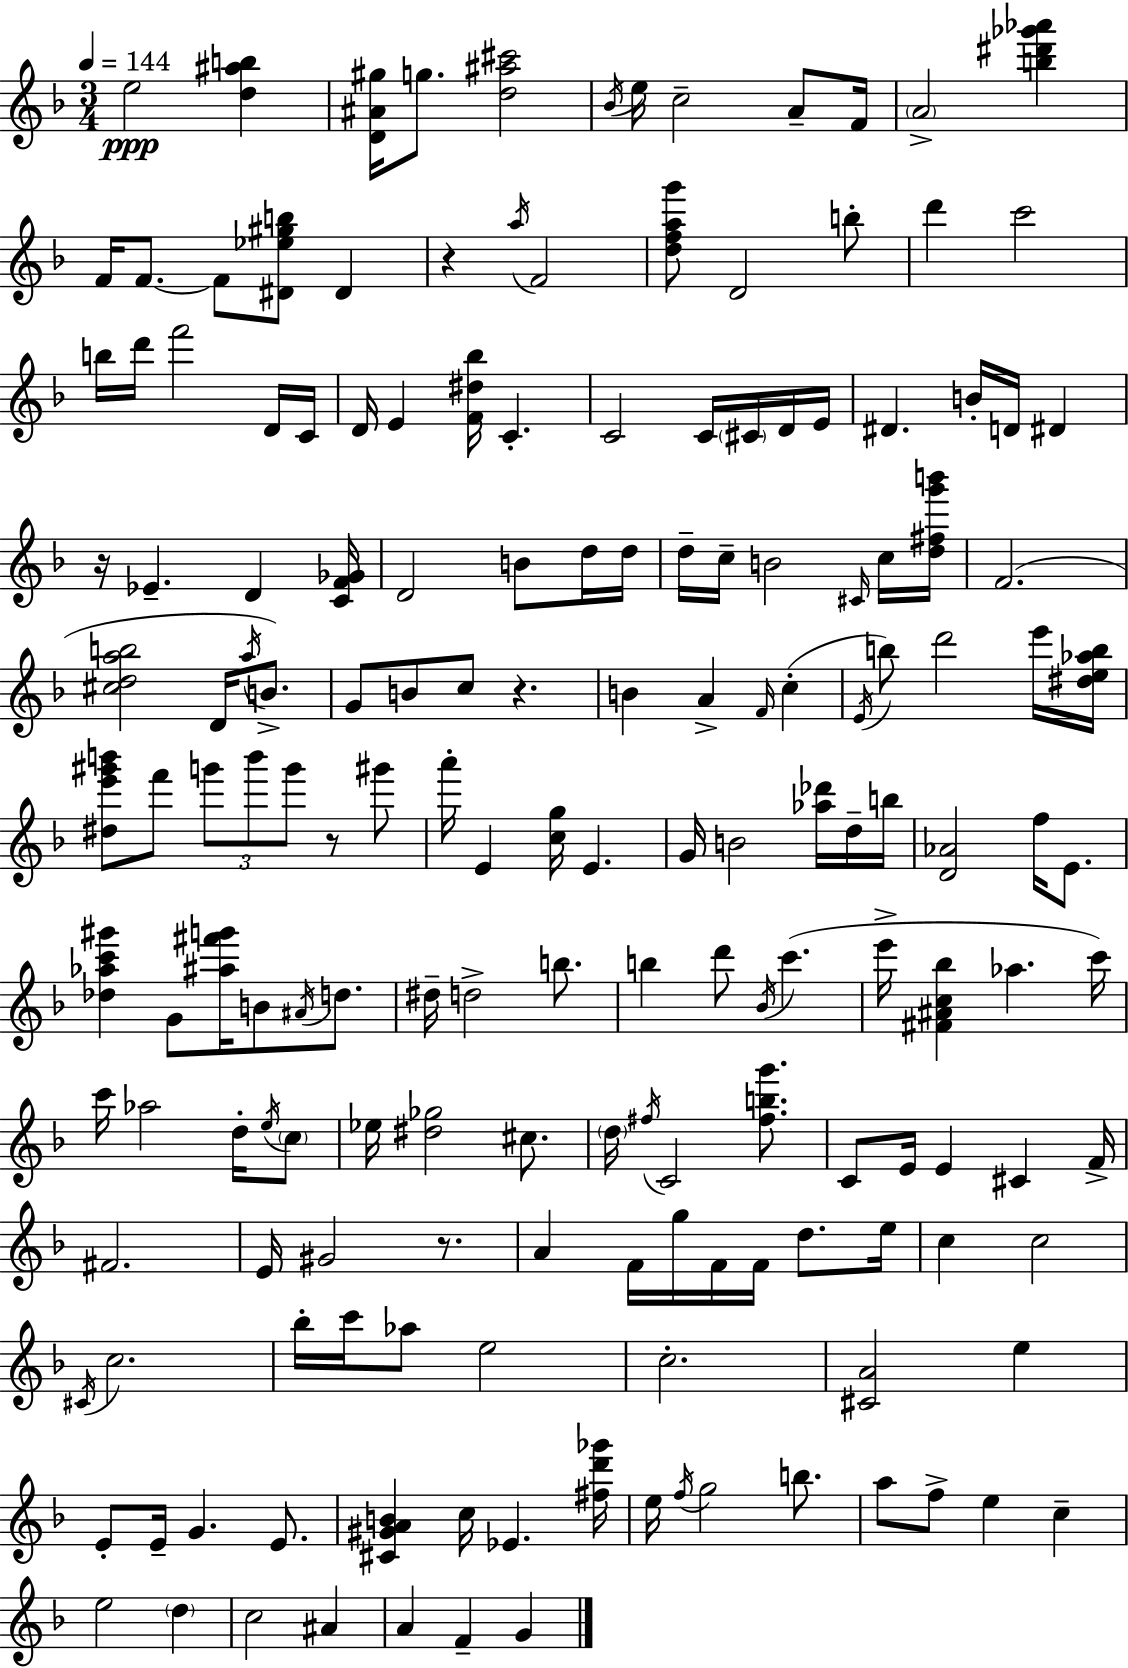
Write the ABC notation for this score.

X:1
T:
M:3/4
L:1/8
Q:1/4=144
K:Dm
!ppp!e4 [d^a=b]2 | [D^A^g]/2 =g3/2 [d^a^c']4 | {/B/2} e/2 !tenuto!c4 !tenuto!A F/2 | !accent!A4 [=b^d'_g'_a']2 |
F/2 F3/2- F [^D_e^g=b] ^D2 | z2 {/a/2} F4 | [dfag'] D4 .=b | d'2 c'4 |
=b/2 d'/2 f'4 D/2 C/2 | D/2 E2 [F^db]/2 .C3 | C4 C/2 ^C/2 D/2 E/2 | ^D3 .=B/2 =D/2 ^D2 |
z/2 !tenuto!_E3 D2 [CF_G]/2 | D4 =B d/2 d/2 | !tenuto!d/2 !tenuto!c/2 =B4 {^C/2} =c/2 [d^fg'=b']/2 | (F6 |
[^cda=b]4 D/2 {/a/2} !accent!=B3/2) | G =B c z3 | =B2 !accent!A2 {F/2} (.c2 | {/E/2} =b) d'4 e'/2 [^de_a=b]/2 |
[^de'^g'=b'] f' (3=g' =b' =g' z ^g' | .a'/2 E2 [cg]/2 E3 | G/2 =B4 [_a_d']/2 !tenuto!=d/2 =b/2 | [D_A]4 f/2 E3/2 |
[_d_ac'^g']2 =G [^a^f'=g']/2 =B {/^A/2} =d3/2 | !tenuto!^d/2 !accent!=d4 =b3/2 | =b2 d' {/_B/2} (c'3 | !accent!e'/2 [^F^Acb]2 _a3 c'/2) |
c'/2 _a4 .d/2 {/e/2} c | _e/2 [^d_g]4 ^c3/2 | d/2 {/^f/2} C4 [^f=bg']3/2 | C E/2 E2 ^C2 !accent!F/2 |
^F6 | E/2 ^G4 z3/2 | A2 F/2 g/2 F/2 F/2 d3/2 e/2 | c2 c4 |
{/^C/2} =c6 | .b/2 c'/2 _a e4 | .c6 | [^CA]4 e2 |
.E !tenuto!E/2 G3 E3/2 | [^C^GA=B]2 =c/2 _E3 [^fd'_g']/2 | e/2 {/f/2} g4 =b3/2 | a !accent!f e2 !tenuto!c2 |
e4 d2 | c4 ^A2 | A2 !tenuto!F2 G2 |]